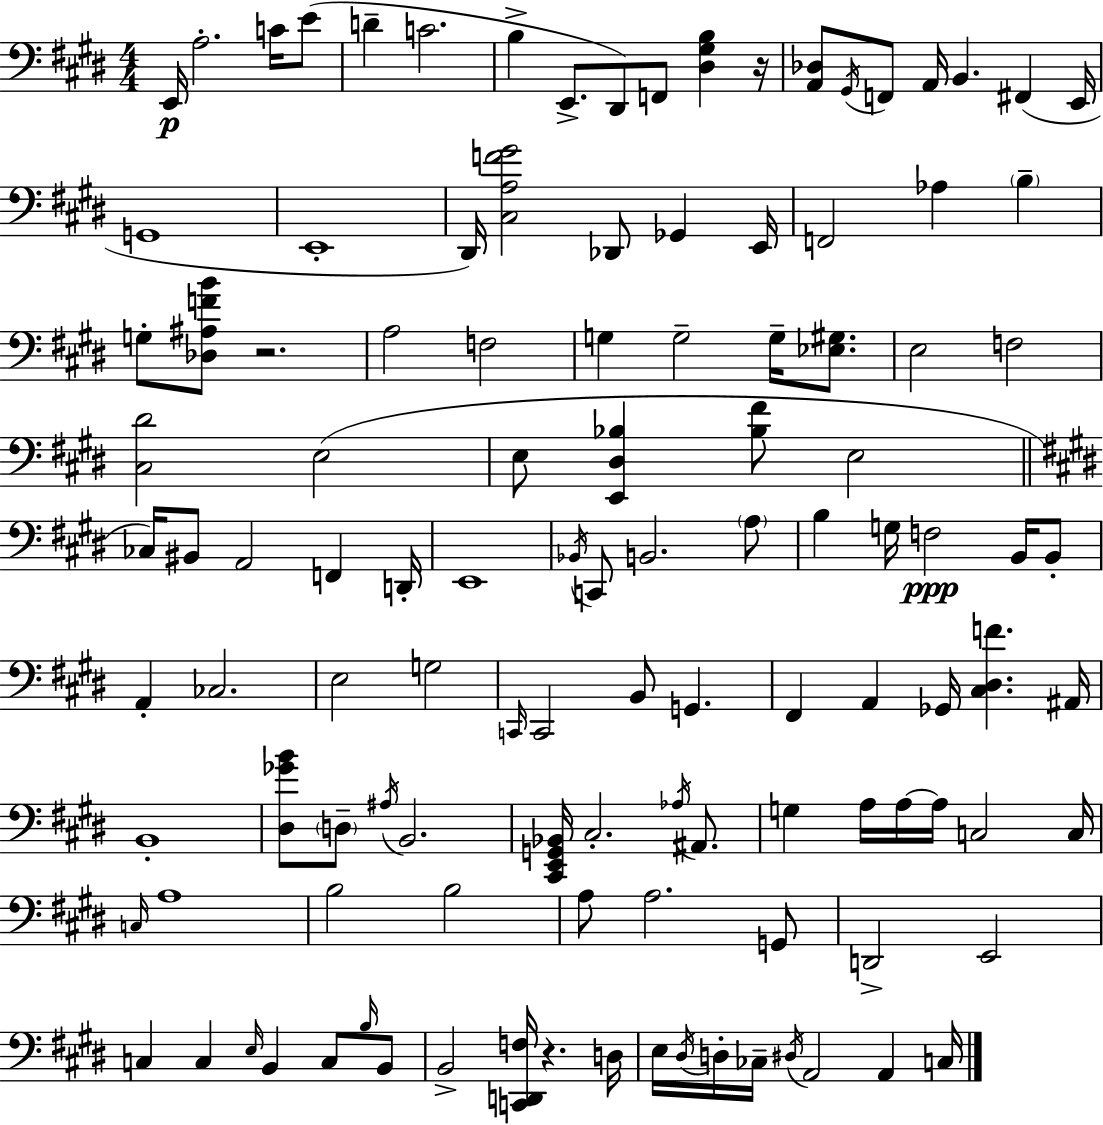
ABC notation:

X:1
T:
M:4/4
L:1/8
K:E clef=bass
!p!E,,/2 .A,6 =C/2 (E | !tenuto!=D2 =C6 | !accent!B,2 !accent!E,,3/2 D,,) =F,, [D,G,B,]2 z/2 | [A,,_D,] {/G,,/2} =F,, A,,/2 B,,3 (^F,,2 E,,/2 |
=G,,8 | .E,,8 | D,,/2) [C,A,=FG]4 _D,, _G,,2 E,,/2 | =F,,4 _A,2 !tenuto!B,2 |
.=G, [_D,^A,=FB] z6 | A,4 =F,4 | =G,2 !tenuto!=G,4 !tenuto!=G,/2 [_E,^G,]3/2 | E,4 =F,4 |
[C,D]4 (E,4 | E, [E,,D,_B,]2 [_B,F] E,4 ||
K:E clef=bass
_C,/2) ^B,, A,,4 =F,,2 .=D,,/2 | E,,8 | {/_B,,/2} =C,, =B,,6 A, | B,2 =G,/2 !ppp!=F,4 B,,/2 .B,, |
.A,,2 _C,6 | E,4 =G,4 | {=C,,/2} =C,,4 B,, =G,,3 | F,,2 A,,2 _G,,/2 [C,D,=F]3 ^A,,/2 |
.B,,8 | [D,_GB] !tenuto!=D, {/^A,/2} B,,6 | [C,,E,,=G,,_B,,]/2 .C,6 {/_A,/2} ^A,,3/2 | =G,2 A,/2 A,/2- A,/2 =C,4 =C,/2 |
{=C,/2} A,8 | B,4 B,4 | A, A,6 =G,, | !accent!=D,,4 E,,4 |
=C,2 =C,2 {E,/2} B,,2 =C, {B,/2} B,, | !accent!B,,4 [=C,,=D,,=F,]/2 z3 =D,/2 | E,/2 {/D,/2} .=D,/2 !tenuto!_C,/2 {/^D,/2} A,,4 A,,2 =C,/2 |]